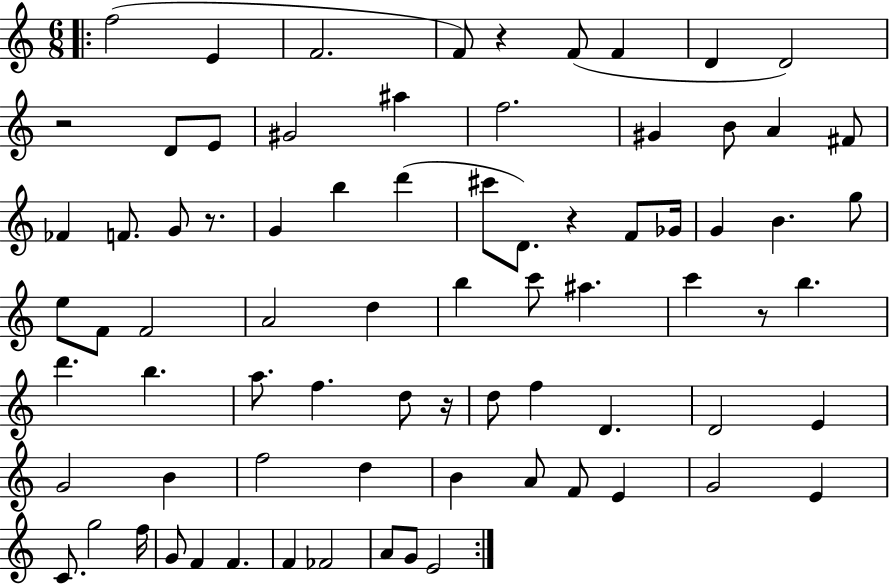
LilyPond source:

{
  \clef treble
  \numericTimeSignature
  \time 6/8
  \key c \major
  \repeat volta 2 { \bar ".|:" f''2( e'4 | f'2. | f'8) r4 f'8( f'4 | d'4 d'2) | \break r2 d'8 e'8 | gis'2 ais''4 | f''2. | gis'4 b'8 a'4 fis'8 | \break fes'4 f'8. g'8 r8. | g'4 b''4 d'''4( | cis'''8 d'8.) r4 f'8 ges'16 | g'4 b'4. g''8 | \break e''8 f'8 f'2 | a'2 d''4 | b''4 c'''8 ais''4. | c'''4 r8 b''4. | \break d'''4. b''4. | a''8. f''4. d''8 r16 | d''8 f''4 d'4. | d'2 e'4 | \break g'2 b'4 | f''2 d''4 | b'4 a'8 f'8 e'4 | g'2 e'4 | \break c'8. g''2 f''16 | g'8 f'4 f'4. | f'4 fes'2 | a'8 g'8 e'2 | \break }
}